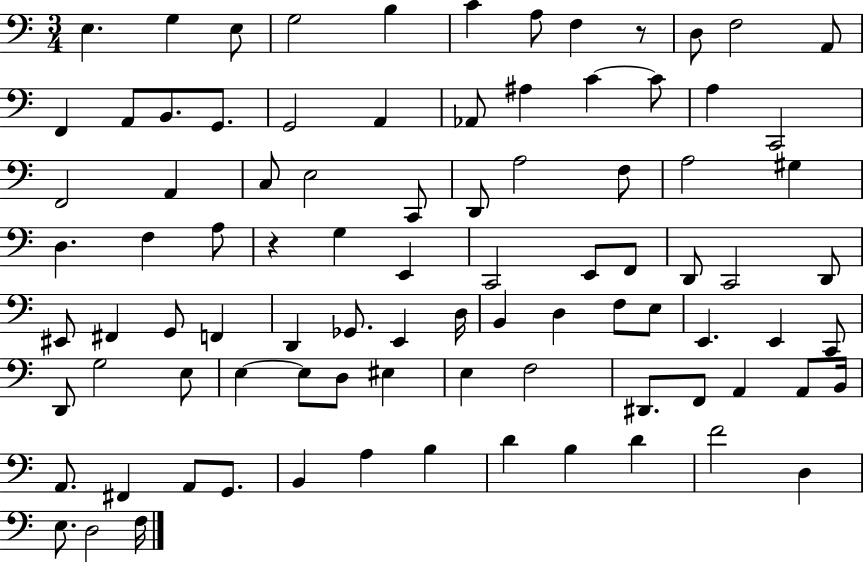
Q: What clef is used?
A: bass